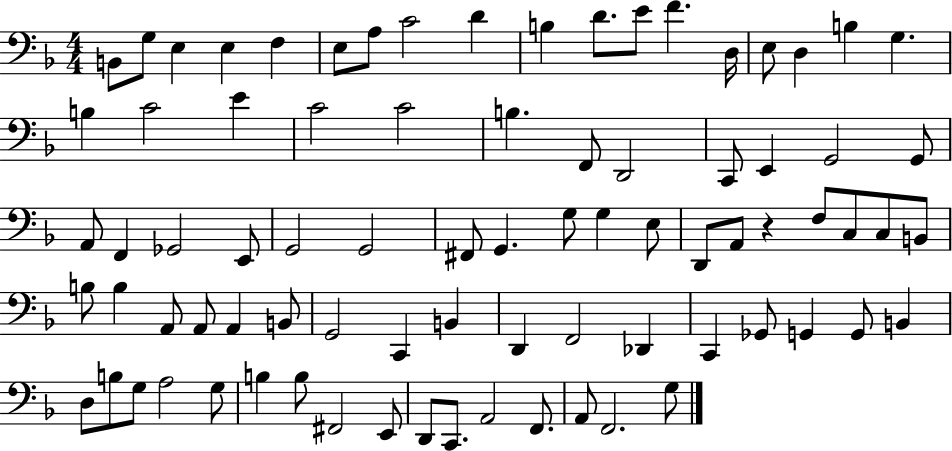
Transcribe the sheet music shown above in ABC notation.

X:1
T:
M:4/4
L:1/8
K:F clef=bass
=B,, G, E,2 E,2 F,2 | E, A, C4 D2 | =B,2 D3/2 E F3 D,/2 | E, D,2 =B,2 G,3 |
=B,2 C4 E2 | C4 C4 | =B,3 F,, D,,4 | C,, E,,2 G,,4 G,, |
A,, F,,2 _G,,4 E,, | G,,4 G,,4 | ^F,, G,,3 G, G,2 E, | D,, A,, z2 F, C, C, =B,, |
=B, =B,2 A,, A,, A,,2 =B,, | G,,4 C,,2 =B,,2 | D,,2 F,,4 _D,,2 | C,,2 _G,, =G,,2 =G,, =B,,2 |
D, =B, G, A,4 G, | =B,2 =B, ^F,,4 E,, | D,, C,,3/2 A,,4 F,,3/2 | A,, F,,6 G, |]